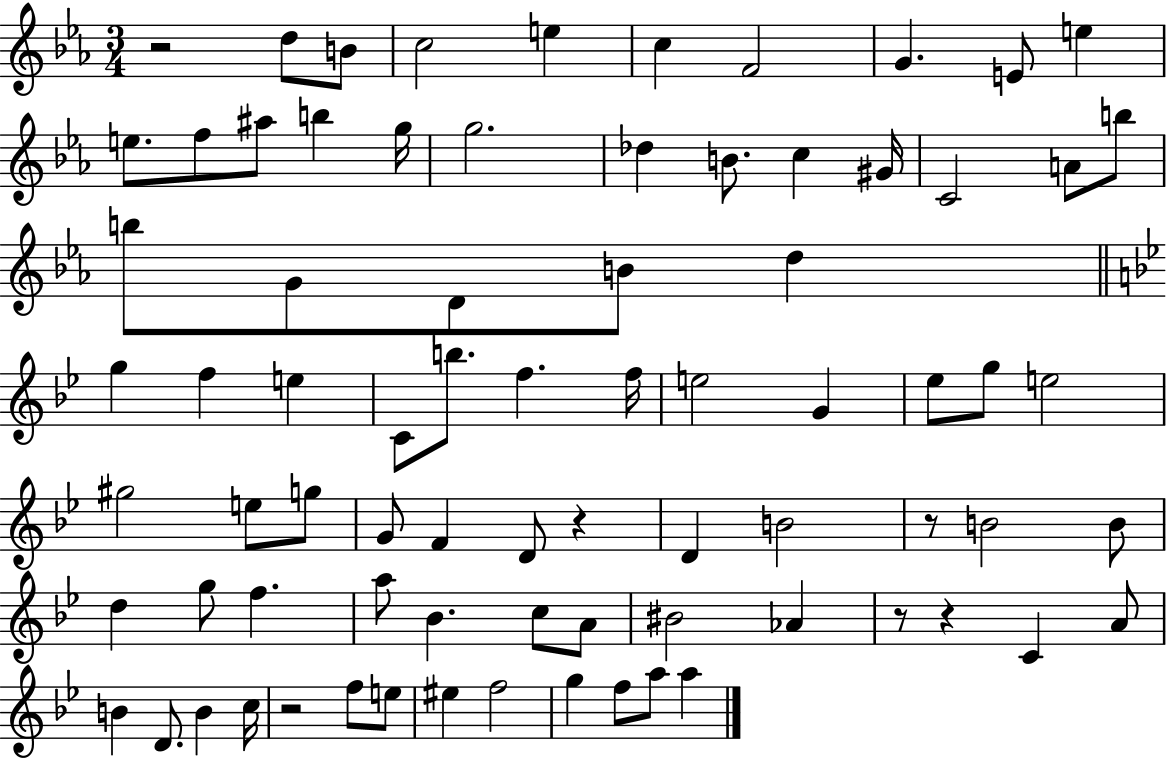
{
  \clef treble
  \numericTimeSignature
  \time 3/4
  \key ees \major
  r2 d''8 b'8 | c''2 e''4 | c''4 f'2 | g'4. e'8 e''4 | \break e''8. f''8 ais''8 b''4 g''16 | g''2. | des''4 b'8. c''4 gis'16 | c'2 a'8 b''8 | \break b''8 g'8 d'8 b'8 d''4 | \bar "||" \break \key g \minor g''4 f''4 e''4 | c'8 b''8. f''4. f''16 | e''2 g'4 | ees''8 g''8 e''2 | \break gis''2 e''8 g''8 | g'8 f'4 d'8 r4 | d'4 b'2 | r8 b'2 b'8 | \break d''4 g''8 f''4. | a''8 bes'4. c''8 a'8 | bis'2 aes'4 | r8 r4 c'4 a'8 | \break b'4 d'8. b'4 c''16 | r2 f''8 e''8 | eis''4 f''2 | g''4 f''8 a''8 a''4 | \break \bar "|."
}